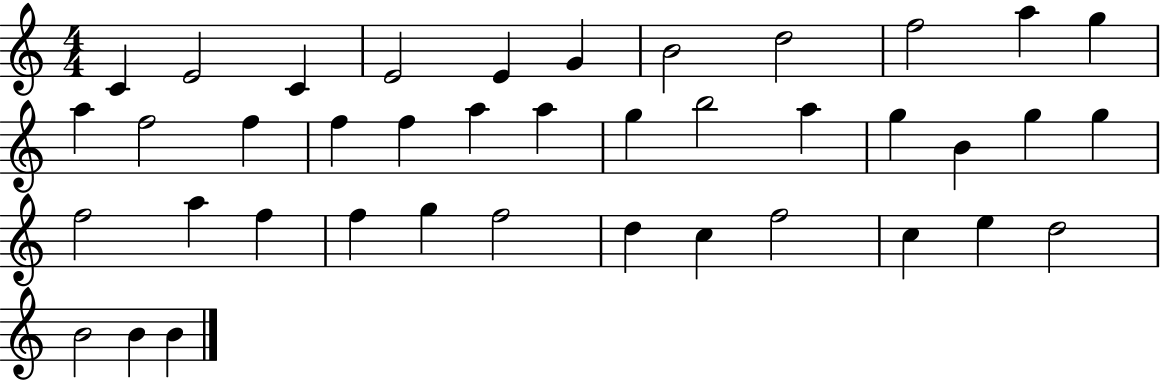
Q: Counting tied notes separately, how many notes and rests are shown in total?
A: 40